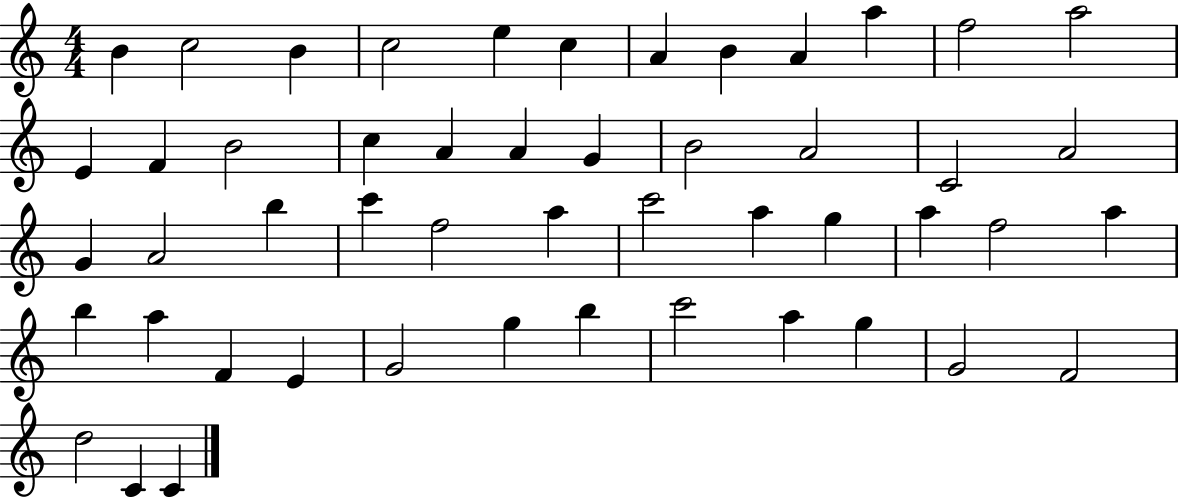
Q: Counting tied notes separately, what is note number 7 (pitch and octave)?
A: A4